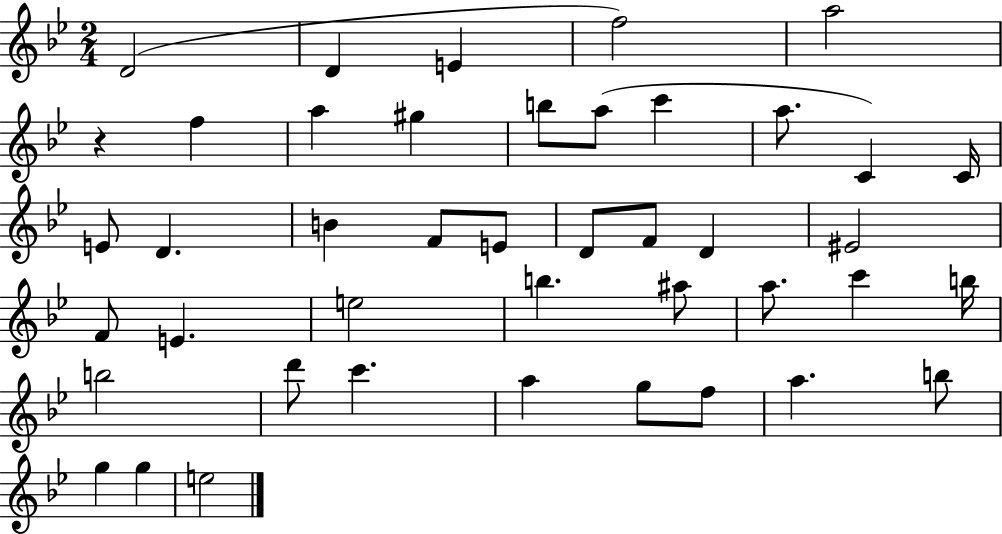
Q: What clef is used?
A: treble